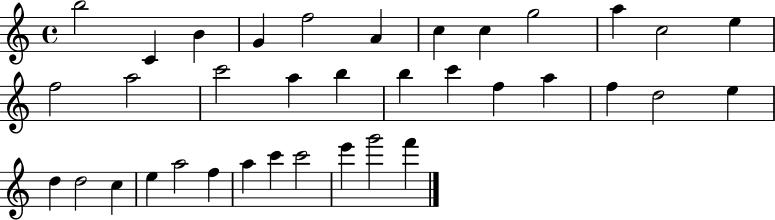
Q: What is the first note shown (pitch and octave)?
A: B5